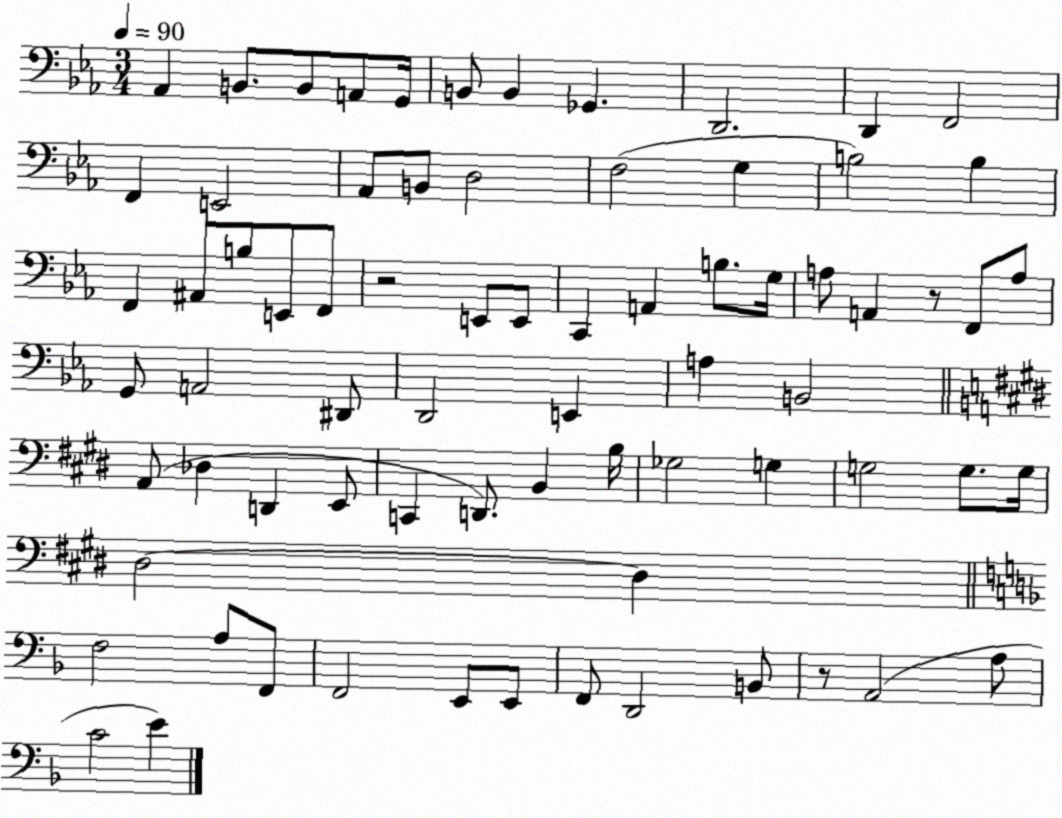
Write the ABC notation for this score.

X:1
T:
M:3/4
L:1/8
Q:1/4=90
K:Eb clef=bass
A,,2 =B,,3/2 =B,, =A,, G,,/2 | =B,, =B,,2 _G,,3 | D,,6 | D,,2 F,,4 |
F,,2 =E,,4 | A,, =B,, D,4 | (F,4 G,2 | =B,4) =B,2 |
F,,2 ^A,, =B, =E,, F,, | z4 =E,, =E,, | C,,2 =A,,2 =B,3/2 G,/2 | =A, =A,,2 z F,, =A, |
G,, =A,,4 ^D,, | D,,4 =E,,2 | =A,2 =B,,4 ||
K:E clef=bass
(A,, _D,2 =D,,2 E,, | =C,,2 =D,,3/2) B,,2 B,/2 | _G,4 =G,2 | =G,4 =G,3/2 =G,/2 |
D,4- D,2 ||
K:Dm clef=bass
F,4 A, F,, | F,,4 E,, E,, | F,, D,,4 =B,, | z (A,,4 A, |
C4 E2) |]